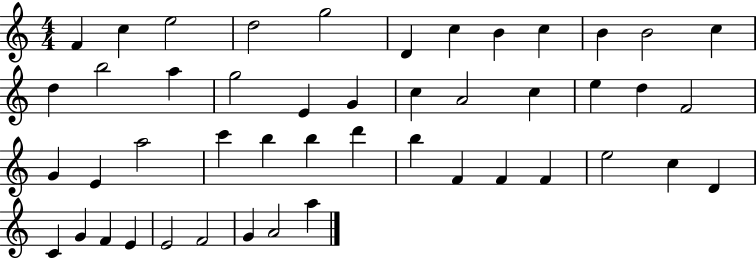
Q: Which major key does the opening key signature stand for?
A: C major